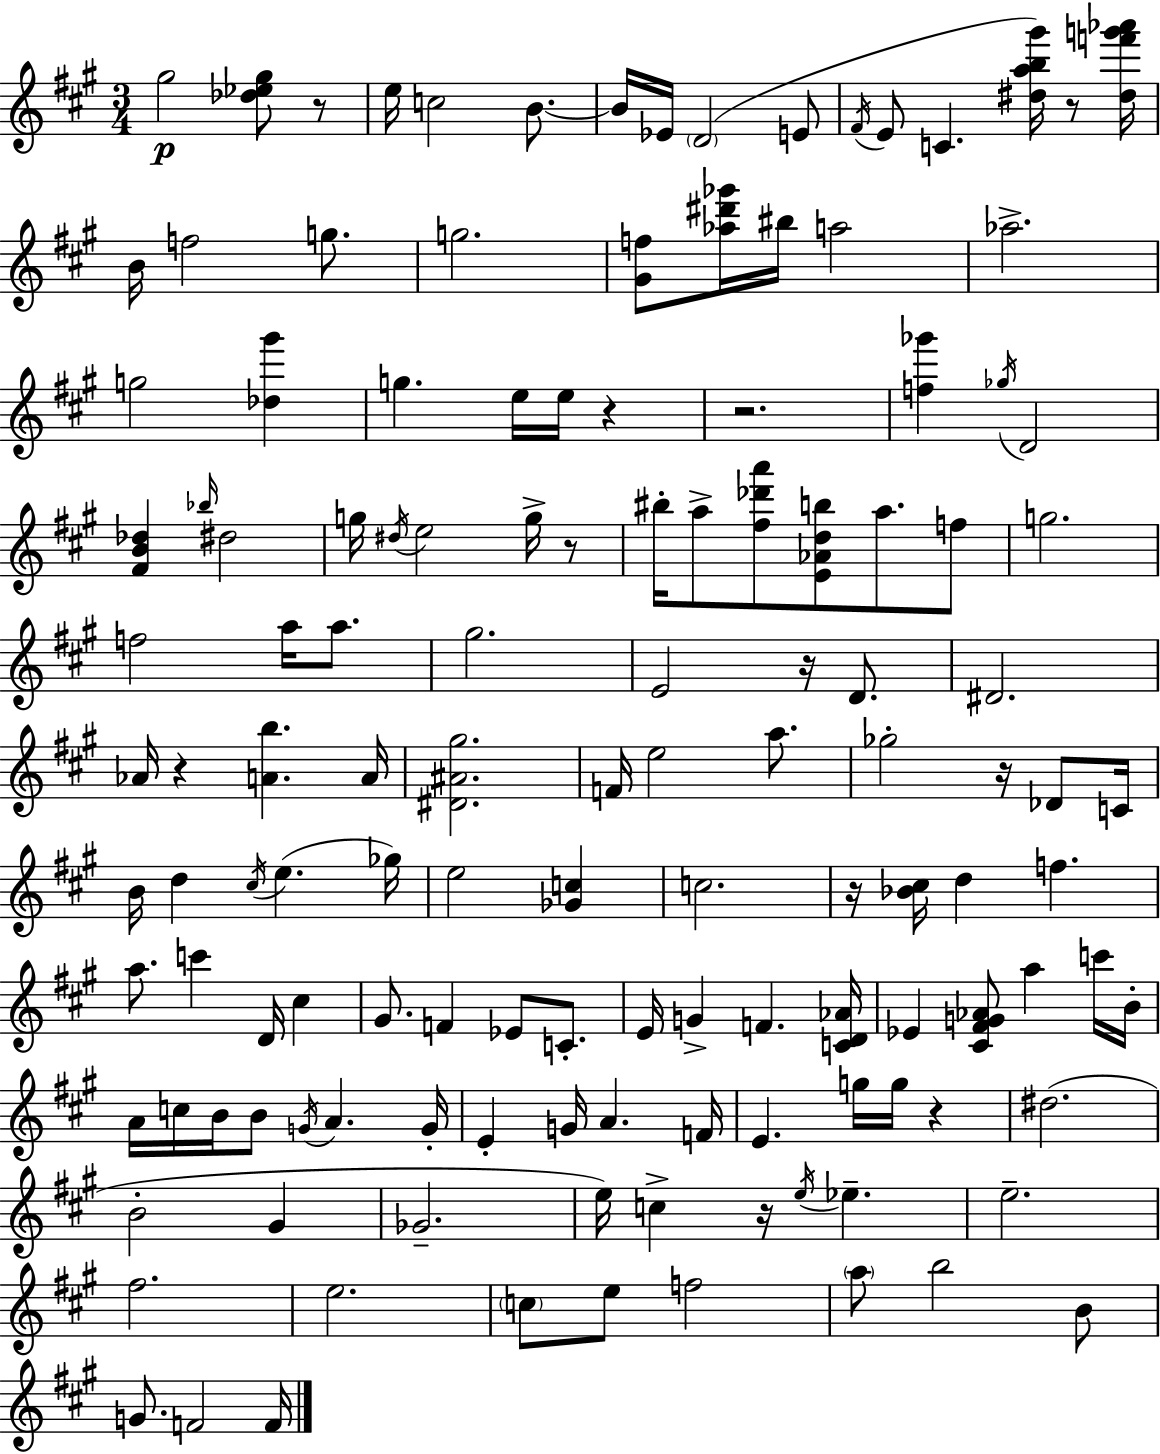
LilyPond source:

{
  \clef treble
  \numericTimeSignature
  \time 3/4
  \key a \major
  gis''2\p <des'' ees'' gis''>8 r8 | e''16 c''2 b'8.~ | b'16 ees'16 \parenthesize d'2( e'8 | \acciaccatura { fis'16 } e'8 c'4. <dis'' a'' b'' gis'''>16) r8 <dis'' f''' g''' aes'''>16 | \break b'16 f''2 g''8. | g''2. | <gis' f''>8 <aes'' dis''' ges'''>16 bis''16 a''2 | aes''2.-> | \break g''2 <des'' gis'''>4 | g''4. e''16 e''16 r4 | r2. | <f'' ges'''>4 \acciaccatura { ges''16 } d'2 | \break <fis' b' des''>4 \grace { bes''16 } dis''2 | g''16 \acciaccatura { dis''16 } e''2 g''16-> r8 | bis''16-. a''8-> <fis'' des''' a'''>8 <e' aes' d'' b''>8 a''8. f''8 | g''2. | \break f''2 a''16 a''8. | gis''2. | e'2 r16 d'8. | dis'2. | \break aes'16 r4 <a' b''>4. a'16 | <dis' ais' gis''>2. | f'16 e''2 a''8. | ges''2-. r16 des'8 c'16 | \break b'16 d''4 \acciaccatura { cis''16 }( e''4. ges''16) | e''2 <ges' c''>4 | c''2. | r16 <bes' cis''>16 d''4 f''4. | \break a''8. c'''4 d'16 cis''4 | gis'8. f'4 ees'8 c'8.-. | e'16 g'4-> f'4. <c' d' aes'>16 | ees'4 <cis' fis' g' aes'>8 a''4 c'''16 b'16-. | \break a'16 c''16 b'16 b'8 \acciaccatura { g'16 } a'4. g'16-. | e'4-. g'16 a'4. f'16 | e'4. g''16 g''16 r4 | dis''2.( | \break b'2-. gis'4 | ges'2.-- | e''16) c''4-> r16 \acciaccatura { e''16 } ees''4.-- | e''2.-- | \break fis''2. | e''2. | \parenthesize c''8 e''8 f''2 | \parenthesize a''8 b''2 b'8 | \break g'8. f'2 f'16 | \bar "|."
}